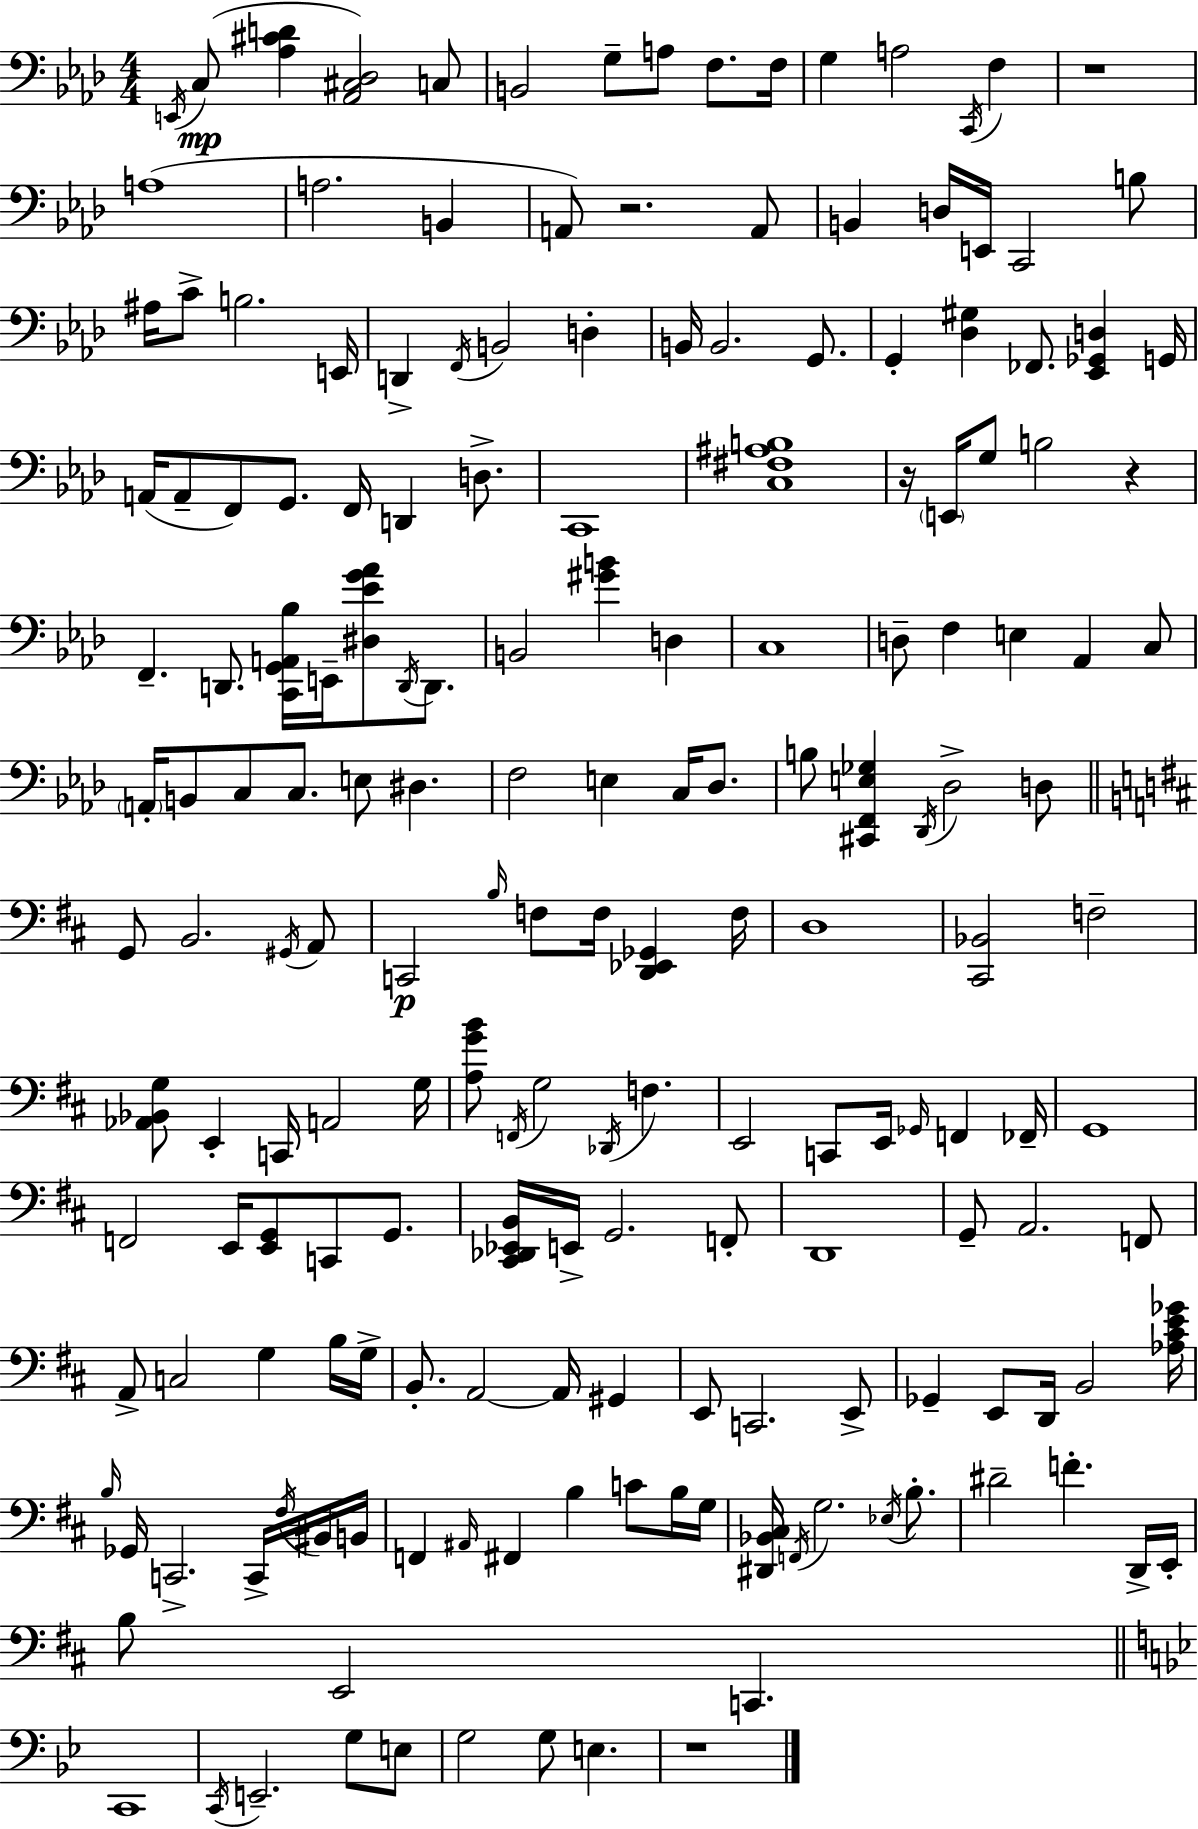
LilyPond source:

{
  \clef bass
  \numericTimeSignature
  \time 4/4
  \key aes \major
  \acciaccatura { e,16 }(\mp c8 <aes cis' d'>4 <aes, cis des>2) c8 | b,2 g8-- a8 f8. f16 | g4 a2 \acciaccatura { c,16 } f4 | r1 | \break a1( | a2. b,4 | a,8) r2. a,8 | b,4 d16 e,16 c,2 b8 | \break ais16 c'8-> b2. e,16 | d,4-> \acciaccatura { f,16 } b,2 d4-. | b,16 b,2. g,8. | g,4-. <des gis>4 fes,8. <ees, ges, d>4 g,16 | \break a,16( a,8-- f,8) g,8. f,16 d,4 d8.-> | c,1 | <c fis ais b>1 | r16 \parenthesize e,16 g8 b2 r4 | \break f,4.-- d,8. <c, g, a, bes>16 e,16-- <dis ees' g' aes'>8 \acciaccatura { d,16 } d,8. | b,2 <gis' b'>4 d4 | c1 | d8-- f4 e4 aes,4 c8 | \break \parenthesize a,16-. b,8 c8 c8. e8 dis4. | f2 e4 c16 des8. | b8 <cis, f, e ges>4 \acciaccatura { des,16 } des2-> d8 | \bar "||" \break \key d \major g,8 b,2. \acciaccatura { gis,16 } a,8 | c,2\p \grace { b16 } f8 f16 <d, ees, ges,>4 f16 | d1 | <cis, bes,>2 f2-- | \break <aes, bes, g>8 e,4-. c,16 a,2 g16 | <a g' b'>8 \acciaccatura { f,16 } g2 \acciaccatura { des,16 } f4. | e,2 c,8 e,16 \grace { ges,16 } f,4 fes,16-- | g,1 | \break f,2 e,16 <e, g,>8 c,8 g,8. | <cis, des, ees, b,>16 e,16-> g,2. f,8-. | d,1 | g,8-- a,2. f,8 | \break a,8-> c2 g4 b16 g16-> | b,8.-. a,2~ a,16 gis,4 | e,8 c,2. e,8-> | ges,4-- e,8 d,16 b,2 <aes cis' e' ges'>16 | \break \grace { b16 } ges,16 c,2.-> c,16-> \acciaccatura { fis16 } bis,16 b,16 | f,4 \grace { ais,16 } fis,4 b4 c'8 b16 g16 | <dis, bes, cis>16 \acciaccatura { f,16 } g2. \acciaccatura { ees16 } b8.-. | dis'2-- f'4.-. d,16-> e,16-. | \break b8 e,2 c,4. | \bar "||" \break \key g \minor c,1 | \acciaccatura { c,16 } e,2.-- g8 e8 | g2 g8 e4. | r1 | \break \bar "|."
}